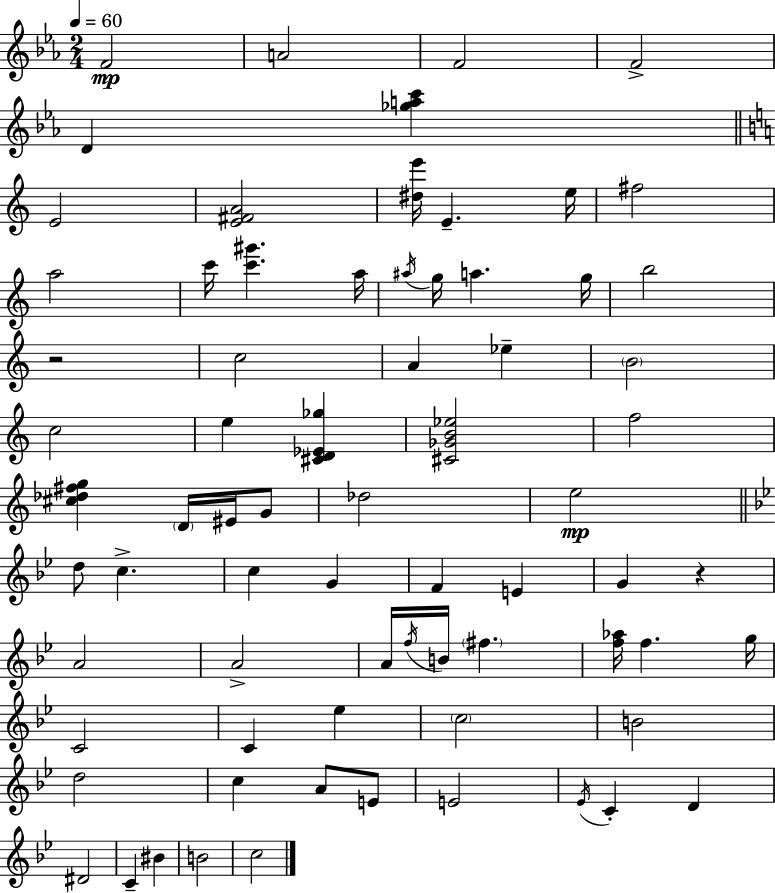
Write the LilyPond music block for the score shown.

{
  \clef treble
  \numericTimeSignature
  \time 2/4
  \key c \minor
  \tempo 4 = 60
  f'2\mp | a'2 | f'2 | f'2-> | \break d'4 <ges'' a'' c'''>4 | \bar "||" \break \key a \minor e'2 | <e' fis' a'>2 | <dis'' e'''>16 e'4.-- e''16 | fis''2 | \break a''2 | c'''16 <c''' gis'''>4. a''16 | \acciaccatura { ais''16 } g''16 a''4. g''16 | b''2 | \break r2 | c''2 | a'4 ees''4-- | \parenthesize b'2 | \break c''2 | e''4 <cis' d' ees' ges''>4 | <cis' ges' b' ees''>2 | f''2 | \break <cis'' des'' fis'' g''>4 \parenthesize d'16 eis'16 g'8 | des''2 | e''2\mp | \bar "||" \break \key g \minor d''8 c''4.-> | c''4 g'4 | f'4 e'4 | g'4 r4 | \break a'2 | a'2-> | a'16 \acciaccatura { f''16 } b'16 \parenthesize fis''4. | <f'' aes''>16 f''4. g''16 | \break c'2 | c'4 ees''4 | \parenthesize c''2 | b'2 | \break d''2 | c''4 a'8 e'8 | e'2 | \acciaccatura { ees'16 } c'4-. d'4 | \break dis'2 | c'4-- bis'4 | b'2 | c''2 | \break \bar "|."
}